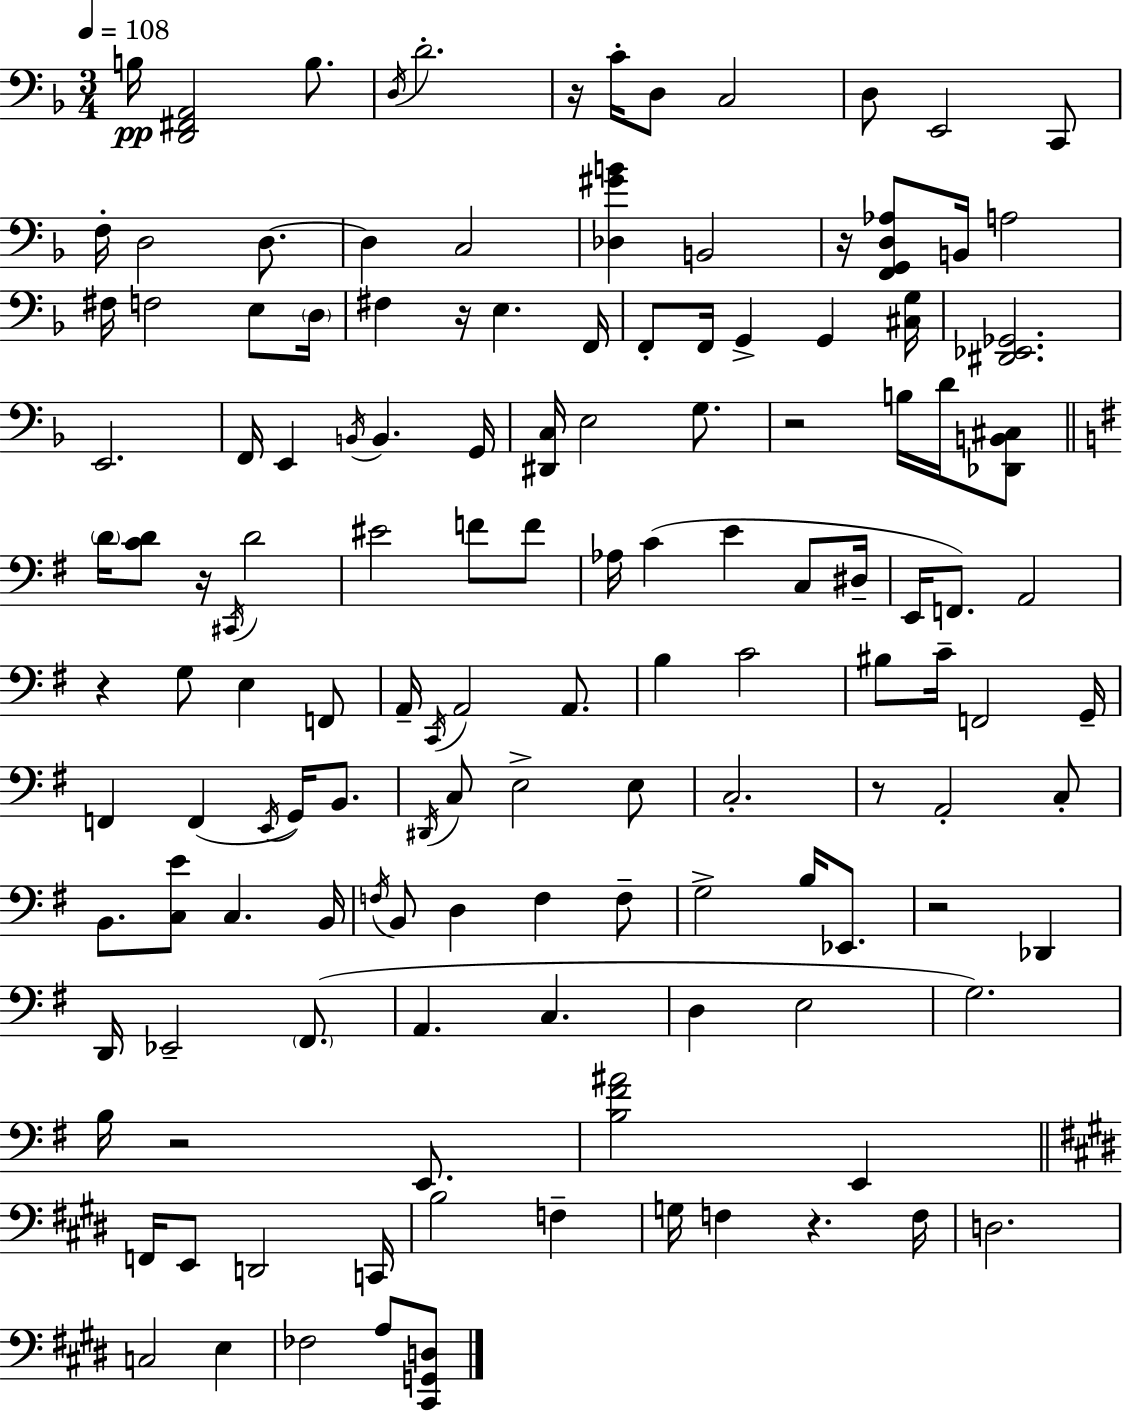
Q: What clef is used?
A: bass